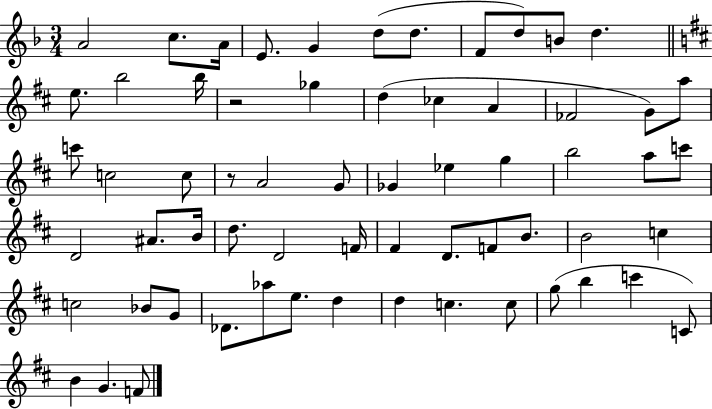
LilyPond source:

{
  \clef treble
  \numericTimeSignature
  \time 3/4
  \key f \major
  a'2 c''8. a'16 | e'8. g'4 d''8( d''8. | f'8 d''8) b'8 d''4. | \bar "||" \break \key d \major e''8. b''2 b''16 | r2 ges''4 | d''4( ces''4 a'4 | fes'2 g'8) a''8 | \break c'''8 c''2 c''8 | r8 a'2 g'8 | ges'4 ees''4 g''4 | b''2 a''8 c'''8 | \break d'2 ais'8. b'16 | d''8. d'2 f'16 | fis'4 d'8. f'8 b'8. | b'2 c''4 | \break c''2 bes'8 g'8 | des'8. aes''8 e''8. d''4 | d''4 c''4. c''8 | g''8( b''4 c'''4 c'8) | \break b'4 g'4. f'8 | \bar "|."
}